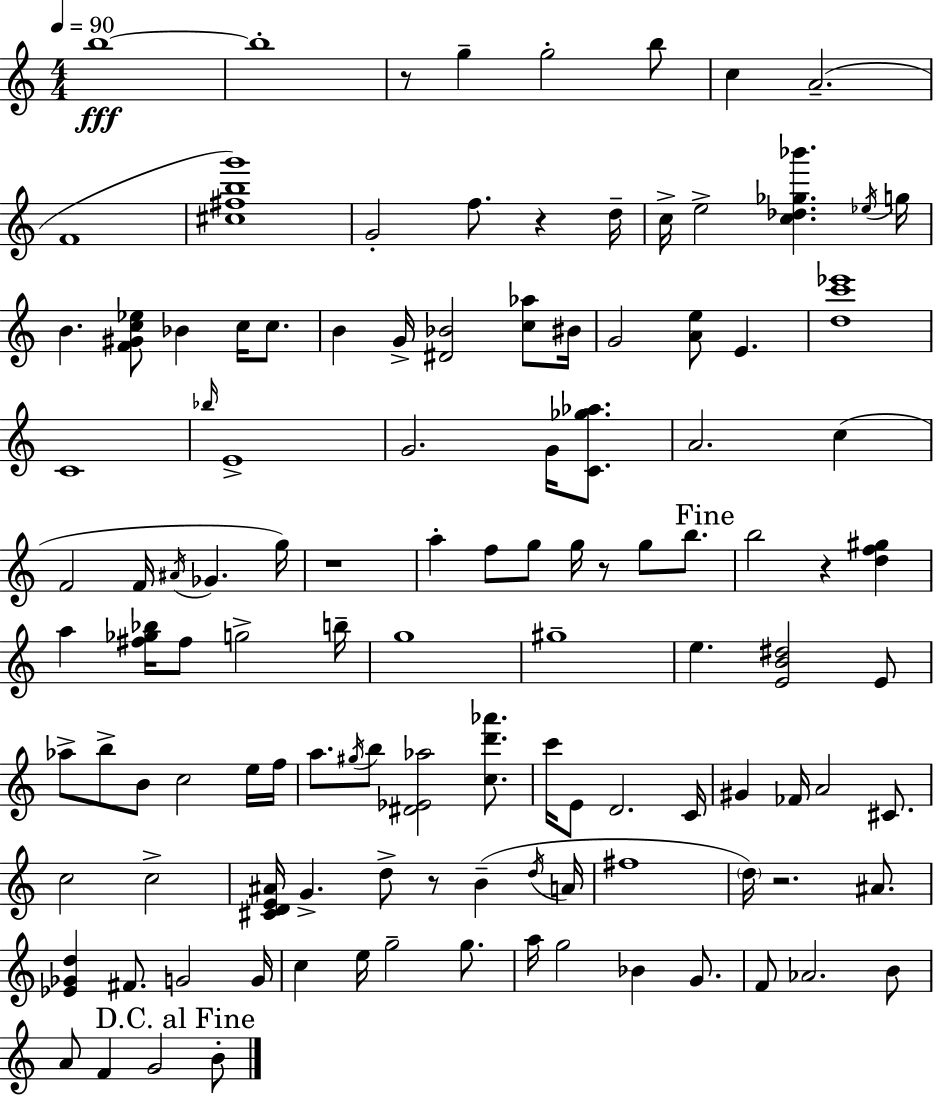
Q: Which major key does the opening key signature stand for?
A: C major